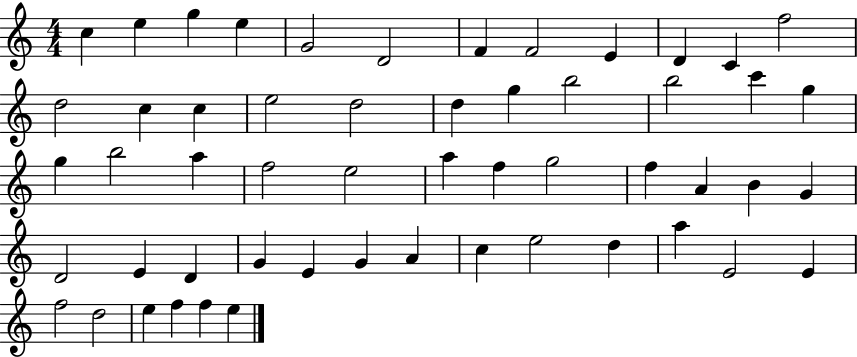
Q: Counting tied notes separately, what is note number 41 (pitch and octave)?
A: G4